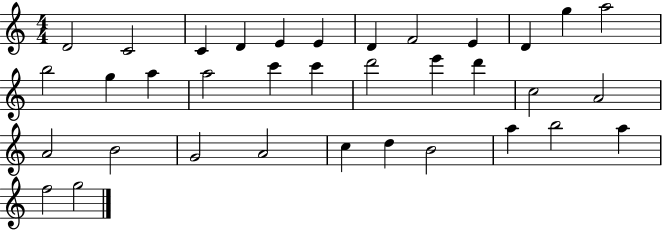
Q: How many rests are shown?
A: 0